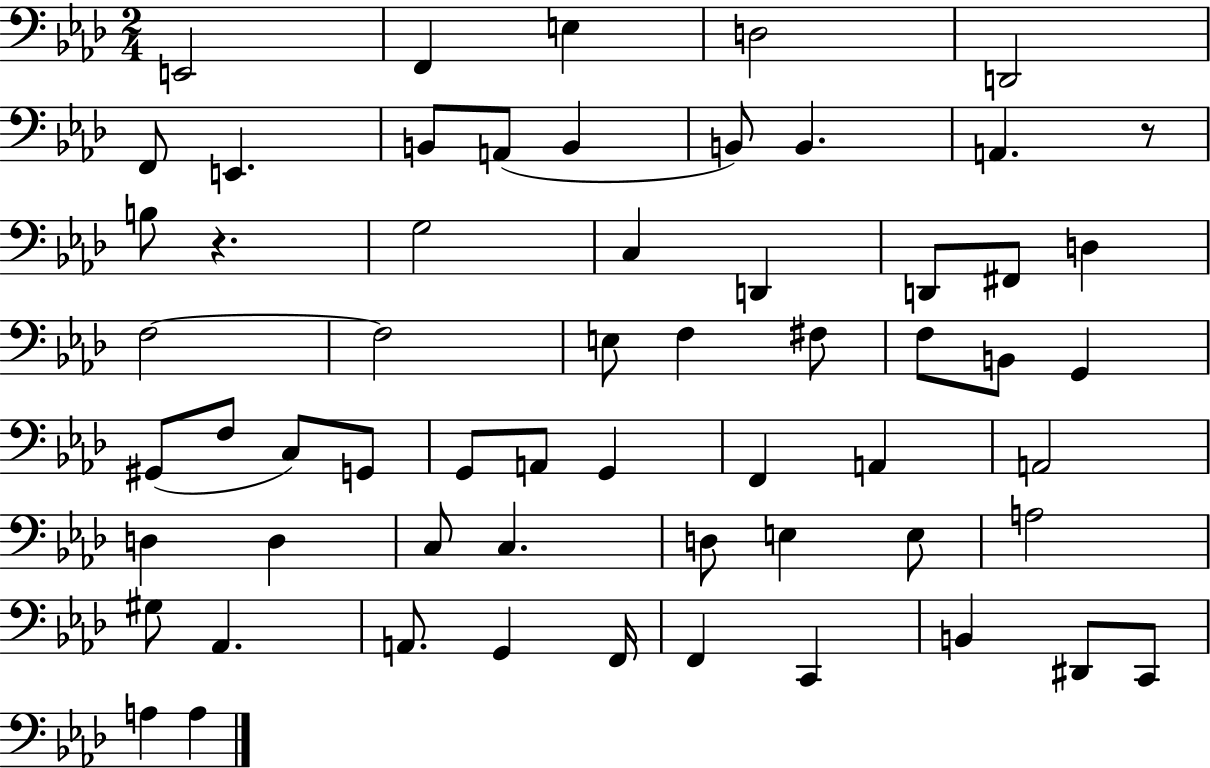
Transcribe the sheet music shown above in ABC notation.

X:1
T:
M:2/4
L:1/8
K:Ab clef=bass
=E,,4 | F,,2 =E,2 | =D,4 | =D,,4 |
F,, =E,,3 | =B,, (=A,, =B,,2 | =B,,) =B,,3 | =A,,3 z |
=B, z3 | G,4 | C,2 =D,,2 | =D,, ^F,, =D,2 |
F,4- | F,4 | =E, F,2 ^F, | F, =B,, G,,2 |
(^G,, F, C,) =G,, | G,, =A,, G,,2 | F,,2 =A,,2 | =A,,4 |
=D,2 =D,2 | C, C,3 | =D, =E,2 =E, | =A,4 |
^G, A,,3 | =A,,3/2 G,,2 F,,/2 | F,,2 C,,2 | =B,,2 ^D,, C,, |
=A,2 =A,2 |]